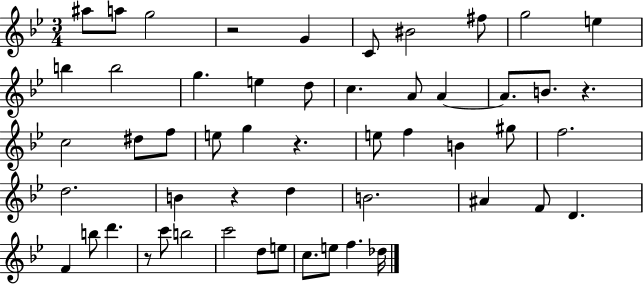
A#5/e A5/e G5/h R/h G4/q C4/e B#4/h F#5/e G5/h E5/q B5/q B5/h G5/q. E5/q D5/e C5/q. A4/e A4/q A4/e. B4/e. R/q. C5/h D#5/e F5/e E5/e G5/q R/q. E5/e F5/q B4/q G#5/e F5/h. D5/h. B4/q R/q D5/q B4/h. A#4/q F4/e D4/q. F4/q B5/e D6/q. R/e C6/e B5/h C6/h D5/e E5/e C5/e. E5/e F5/q. Db5/s